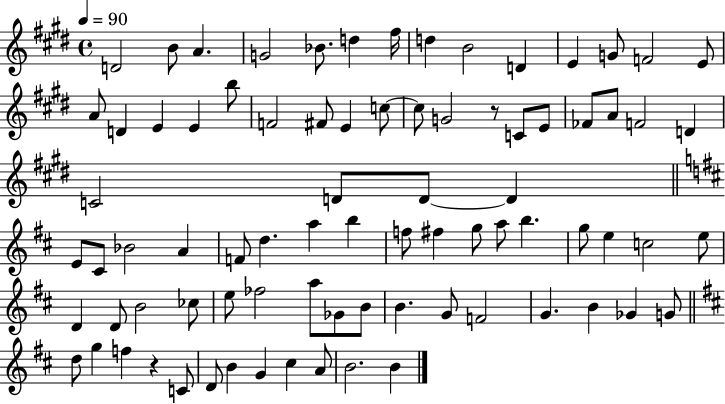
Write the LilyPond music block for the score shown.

{
  \clef treble
  \time 4/4
  \defaultTimeSignature
  \key e \major
  \tempo 4 = 90
  d'2 b'8 a'4. | g'2 bes'8. d''4 fis''16 | d''4 b'2 d'4 | e'4 g'8 f'2 e'8 | \break a'8 d'4 e'4 e'4 b''8 | f'2 fis'8 e'4 c''8~ | c''8 g'2 r8 c'8 e'8 | fes'8 a'8 f'2 d'4 | \break c'2 d'8 d'8~ d'4 | \bar "||" \break \key b \minor e'8 cis'8 bes'2 a'4 | f'8 d''4. a''4 b''4 | f''8 fis''4 g''8 a''8 b''4. | g''8 e''4 c''2 e''8 | \break d'4 d'8 b'2 ces''8 | e''8 fes''2 a''8 ges'8 b'8 | b'4. g'8 f'2 | g'4. b'4 ges'4 g'8 | \break \bar "||" \break \key b \minor d''8 g''4 f''4 r4 c'8 | d'8 b'4 g'4 cis''4 a'8 | b'2. b'4 | \bar "|."
}